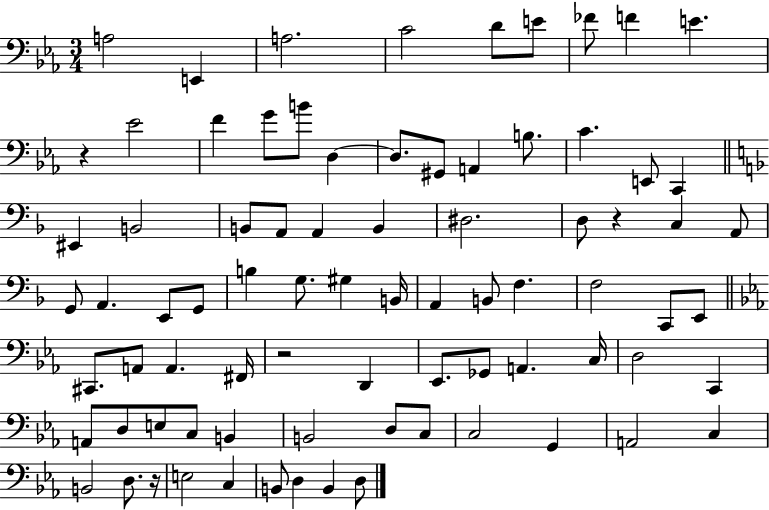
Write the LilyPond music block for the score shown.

{
  \clef bass
  \numericTimeSignature
  \time 3/4
  \key ees \major
  a2 e,4 | a2. | c'2 d'8 e'8 | fes'8 f'4 e'4. | \break r4 ees'2 | f'4 g'8 b'8 d4~ | d8. gis,8 a,4 b8. | c'4. e,8 c,4 | \break \bar "||" \break \key f \major eis,4 b,2 | b,8 a,8 a,4 b,4 | dis2. | d8 r4 c4 a,8 | \break g,8 a,4. e,8 g,8 | b4 g8. gis4 b,16 | a,4 b,8 f4. | f2 c,8 e,8 | \break \bar "||" \break \key ees \major cis,8. a,8 a,4. fis,16 | r2 d,4 | ees,8. ges,8 a,4. c16 | d2 c,4 | \break a,8 d8 e8 c8 b,4 | b,2 d8 c8 | c2 g,4 | a,2 c4 | \break b,2 d8. r16 | e2 c4 | b,8 d4 b,4 d8 | \bar "|."
}